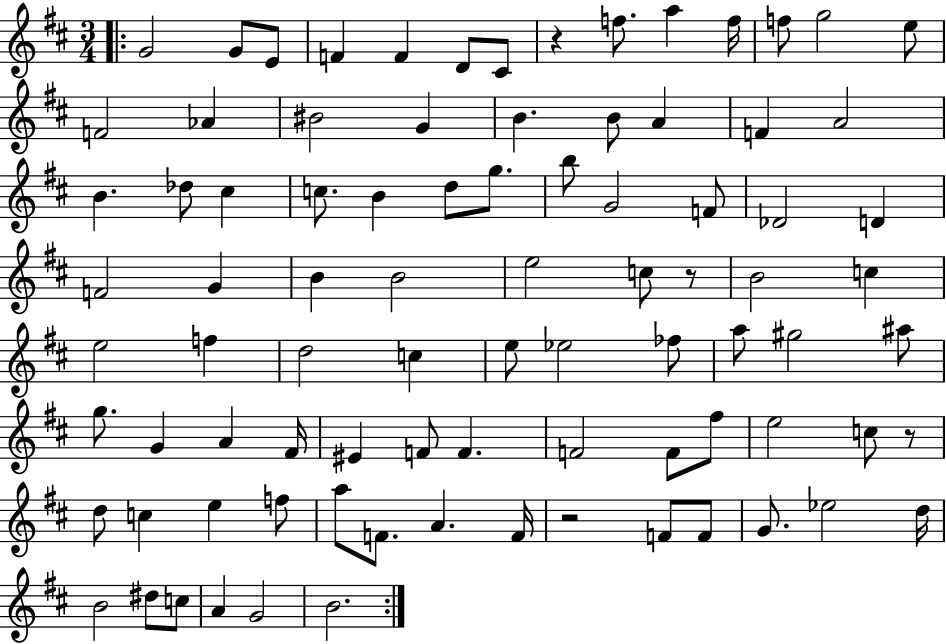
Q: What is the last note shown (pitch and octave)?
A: B4